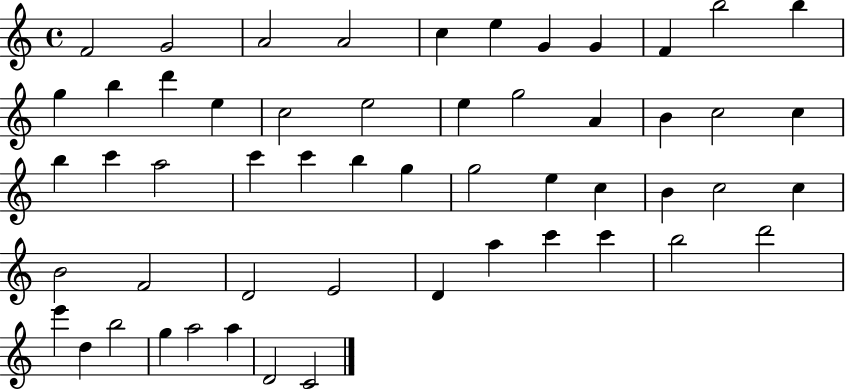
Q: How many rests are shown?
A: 0